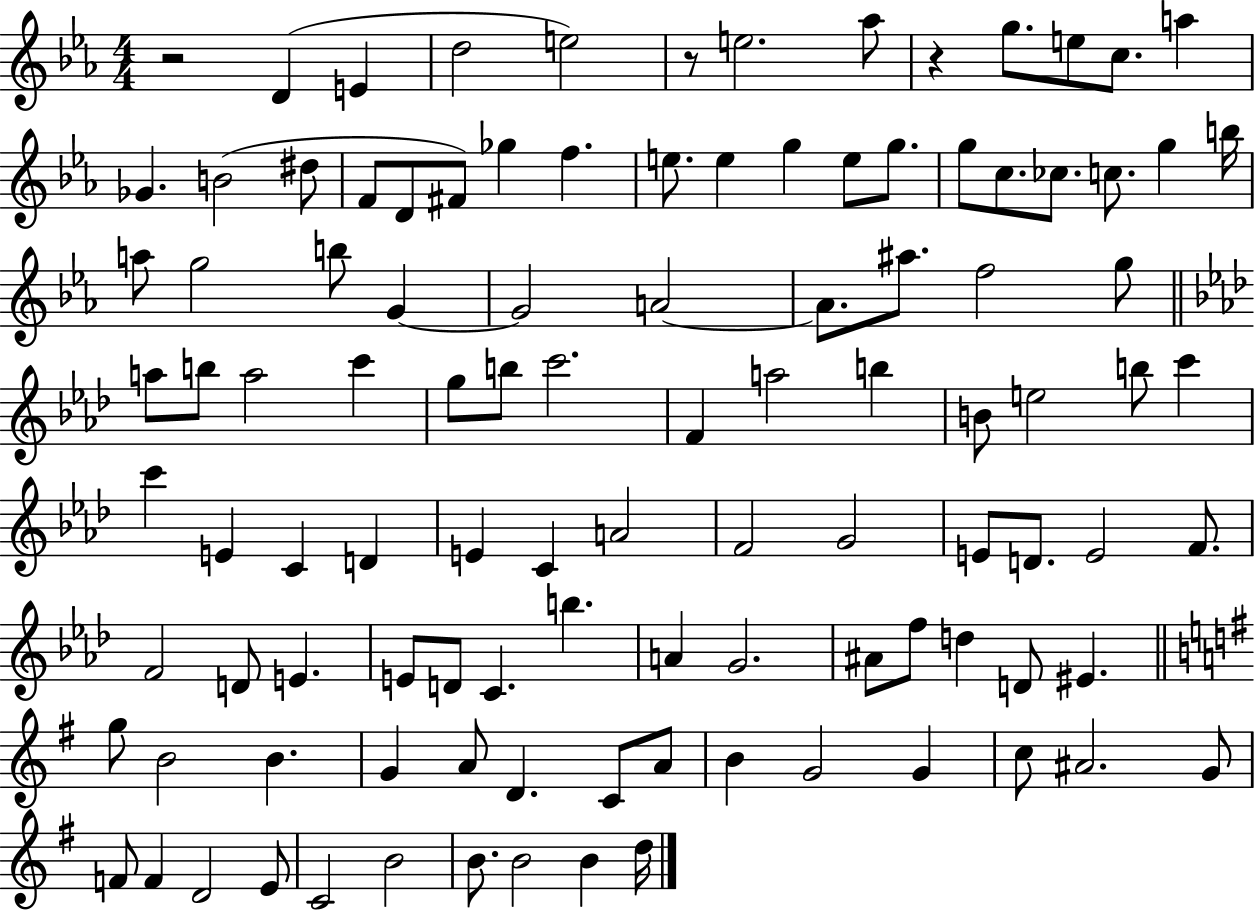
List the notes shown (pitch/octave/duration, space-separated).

R/h D4/q E4/q D5/h E5/h R/e E5/h. Ab5/e R/q G5/e. E5/e C5/e. A5/q Gb4/q. B4/h D#5/e F4/e D4/e F#4/e Gb5/q F5/q. E5/e. E5/q G5/q E5/e G5/e. G5/e C5/e. Cb5/e. C5/e. G5/q B5/s A5/e G5/h B5/e G4/q G4/h A4/h A4/e. A#5/e. F5/h G5/e A5/e B5/e A5/h C6/q G5/e B5/e C6/h. F4/q A5/h B5/q B4/e E5/h B5/e C6/q C6/q E4/q C4/q D4/q E4/q C4/q A4/h F4/h G4/h E4/e D4/e. E4/h F4/e. F4/h D4/e E4/q. E4/e D4/e C4/q. B5/q. A4/q G4/h. A#4/e F5/e D5/q D4/e E#4/q. G5/e B4/h B4/q. G4/q A4/e D4/q. C4/e A4/e B4/q G4/h G4/q C5/e A#4/h. G4/e F4/e F4/q D4/h E4/e C4/h B4/h B4/e. B4/h B4/q D5/s